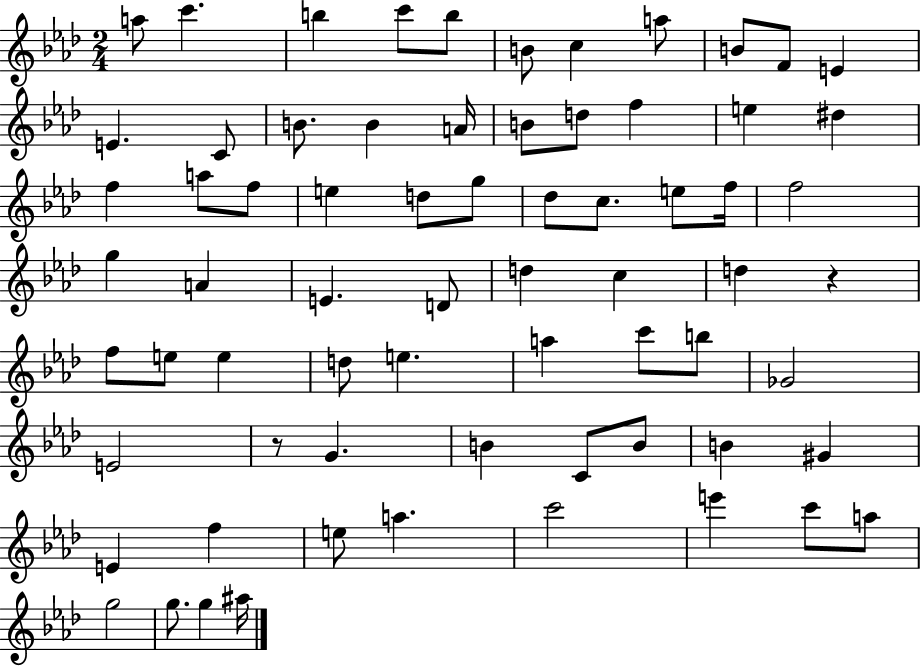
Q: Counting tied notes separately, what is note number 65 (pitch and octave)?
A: G5